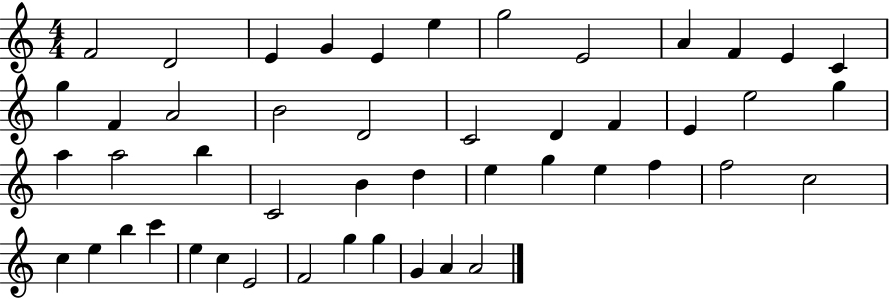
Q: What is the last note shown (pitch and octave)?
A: A4